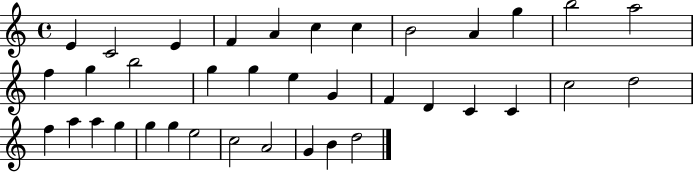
E4/q C4/h E4/q F4/q A4/q C5/q C5/q B4/h A4/q G5/q B5/h A5/h F5/q G5/q B5/h G5/q G5/q E5/q G4/q F4/q D4/q C4/q C4/q C5/h D5/h F5/q A5/q A5/q G5/q G5/q G5/q E5/h C5/h A4/h G4/q B4/q D5/h